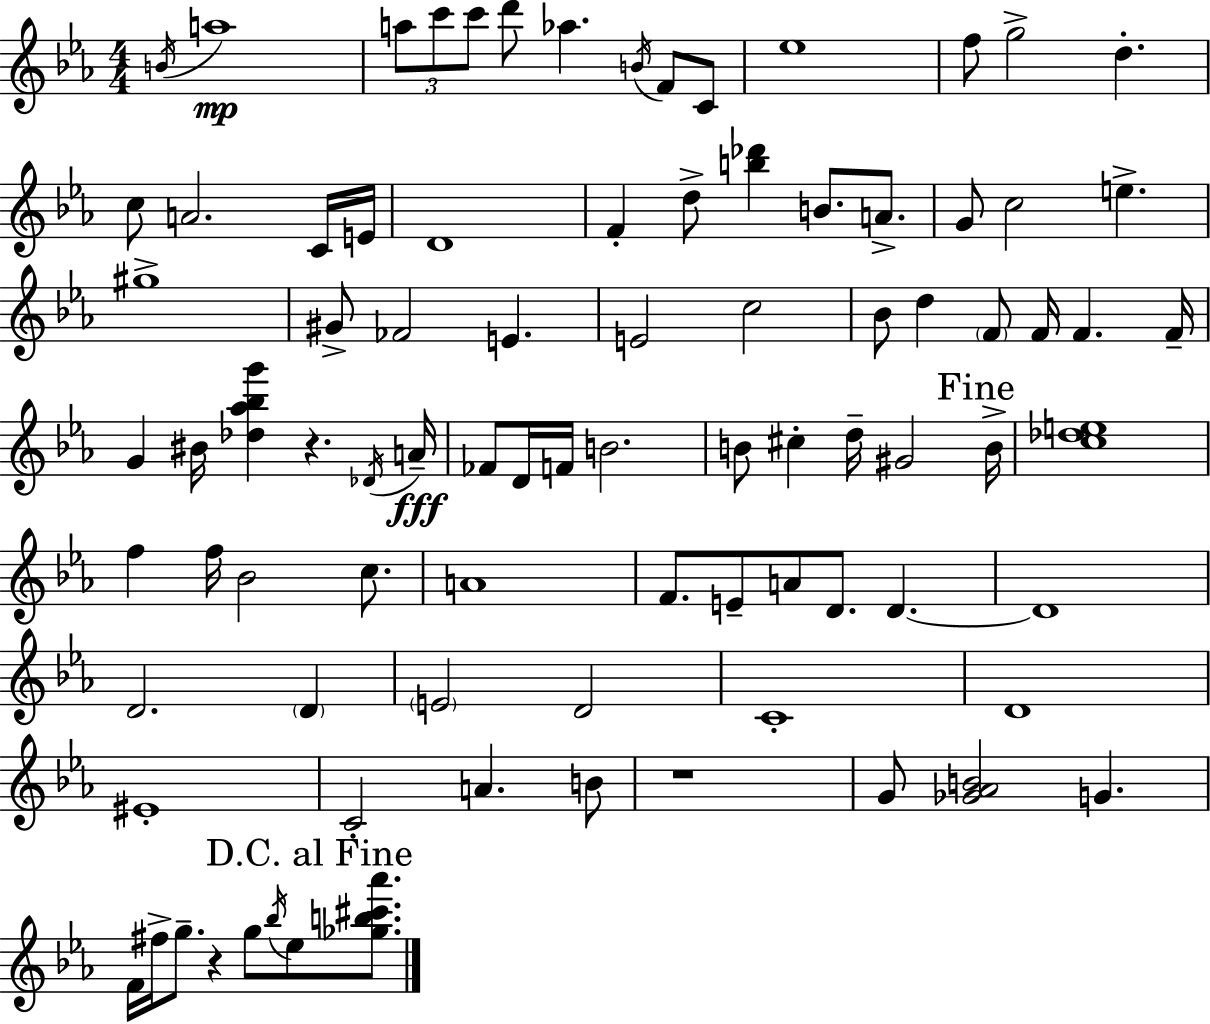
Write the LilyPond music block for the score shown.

{
  \clef treble
  \numericTimeSignature
  \time 4/4
  \key c \minor
  \acciaccatura { b'16 }\mp a''1 | \tuplet 3/2 { a''8 c'''8 c'''8 } d'''8 aes''4. \acciaccatura { b'16 } f'8 c'8 | ees''1 | f''8 g''2-> d''4.-. | \break c''8 a'2. c'16 e'16 | d'1 | f'4-. d''8-> <b'' des'''>4 b'8. a'8.-> | g'8 c''2 e''4.-> | \break gis''1-> | gis'8-> fes'2 e'4. | e'2 c''2 | bes'8 d''4 \parenthesize f'8 f'16 f'4. f'16-- | \break g'4 bis'16 <des'' aes'' bes'' g'''>4 r4. \acciaccatura { des'16 } a'16--\fff | fes'8 d'16 f'16 b'2. | b'8 cis''4-. d''16-- gis'2 b'16-> | \once \override Score.RehearsalMark.break-visibility = #begin-of-line-invisible \once \override Score.RehearsalMark.self-alignment-X = #RIGHT \mark "Fine" <c'' des'' e''>1 | \break f''4 f''16 bes'2 c''8. | a'1 | f'8. e'8-- a'8 d'8. d'4.~ | d'1 | \break d'2. \parenthesize d'4 | \parenthesize e'2 d'2 | c'1-. | d'1 | \break eis'1-. | c'2-. a'4. b'8 | r1 | g'8 <ges' aes' b'>2 g'4. | \break f'16 fis''16-> g''8.-- r4 g''8 \acciaccatura { bes''16 } ees''8 <ges'' b'' cis''' aes'''>8. | \once \override Score.RehearsalMark.break-visibility = #begin-of-line-invisible \once \override Score.RehearsalMark.self-alignment-X = #RIGHT \mark "D.C. al Fine" \bar "|."
}